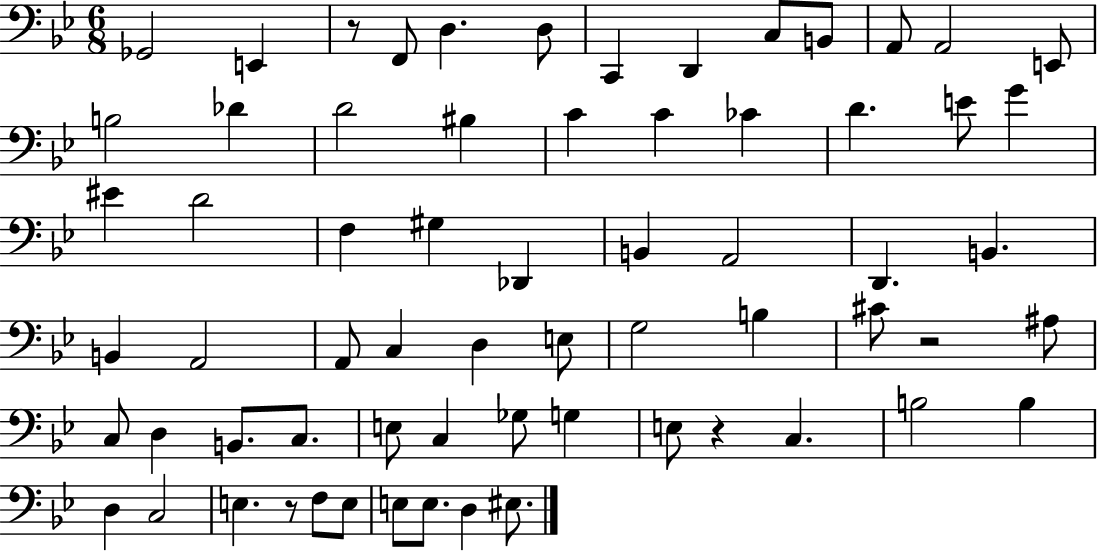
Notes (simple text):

Gb2/h E2/q R/e F2/e D3/q. D3/e C2/q D2/q C3/e B2/e A2/e A2/h E2/e B3/h Db4/q D4/h B#3/q C4/q C4/q Cb4/q D4/q. E4/e G4/q E#4/q D4/h F3/q G#3/q Db2/q B2/q A2/h D2/q. B2/q. B2/q A2/h A2/e C3/q D3/q E3/e G3/h B3/q C#4/e R/h A#3/e C3/e D3/q B2/e. C3/e. E3/e C3/q Gb3/e G3/q E3/e R/q C3/q. B3/h B3/q D3/q C3/h E3/q. R/e F3/e E3/e E3/e E3/e. D3/q E#3/e.